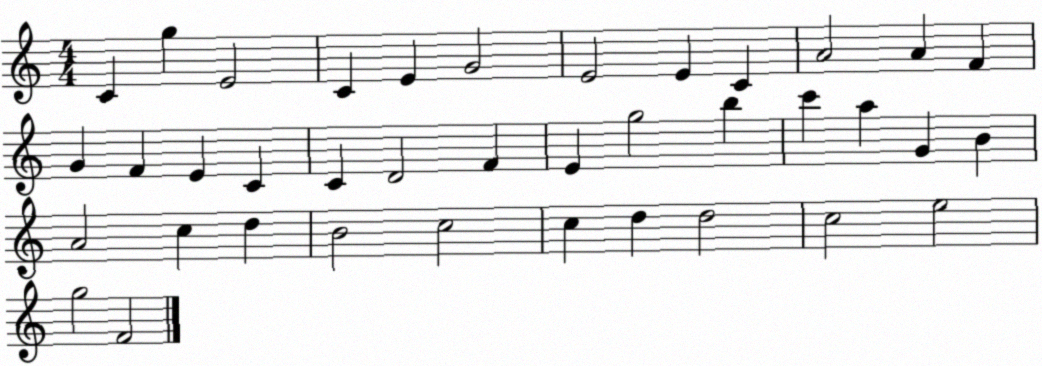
X:1
T:
M:4/4
L:1/8
K:C
C2 g2 E4 | C2 E2 G4 | E4 E2 C2 | A4 A2 F2 |
G2 F2 E2 C2 | C2 D4 F2 | E2 g4 b2 | c'2 a2 G2 B2 |
A4 c2 d2 | B4 c4 | c2 d2 d4 | c4 e4 |
g4 F4 |]